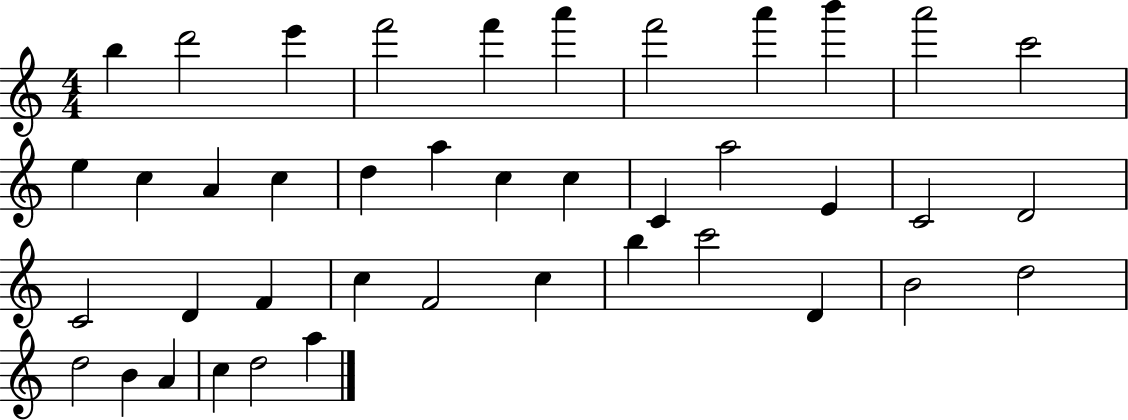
B5/q D6/h E6/q F6/h F6/q A6/q F6/h A6/q B6/q A6/h C6/h E5/q C5/q A4/q C5/q D5/q A5/q C5/q C5/q C4/q A5/h E4/q C4/h D4/h C4/h D4/q F4/q C5/q F4/h C5/q B5/q C6/h D4/q B4/h D5/h D5/h B4/q A4/q C5/q D5/h A5/q